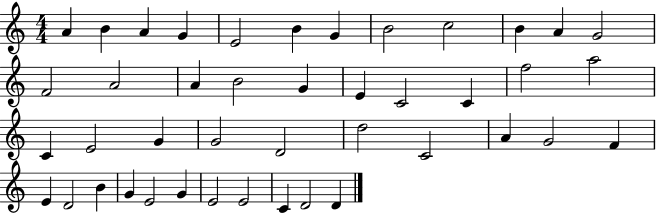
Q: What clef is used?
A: treble